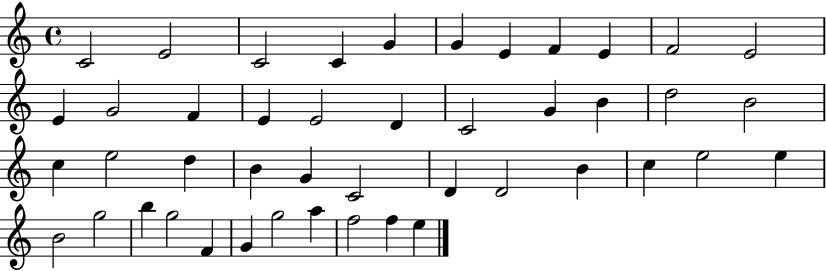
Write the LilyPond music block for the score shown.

{
  \clef treble
  \time 4/4
  \defaultTimeSignature
  \key c \major
  c'2 e'2 | c'2 c'4 g'4 | g'4 e'4 f'4 e'4 | f'2 e'2 | \break e'4 g'2 f'4 | e'4 e'2 d'4 | c'2 g'4 b'4 | d''2 b'2 | \break c''4 e''2 d''4 | b'4 g'4 c'2 | d'4 d'2 b'4 | c''4 e''2 e''4 | \break b'2 g''2 | b''4 g''2 f'4 | g'4 g''2 a''4 | f''2 f''4 e''4 | \break \bar "|."
}